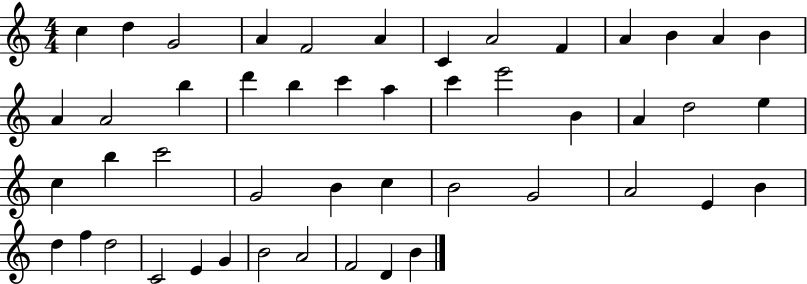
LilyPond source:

{
  \clef treble
  \numericTimeSignature
  \time 4/4
  \key c \major
  c''4 d''4 g'2 | a'4 f'2 a'4 | c'4 a'2 f'4 | a'4 b'4 a'4 b'4 | \break a'4 a'2 b''4 | d'''4 b''4 c'''4 a''4 | c'''4 e'''2 b'4 | a'4 d''2 e''4 | \break c''4 b''4 c'''2 | g'2 b'4 c''4 | b'2 g'2 | a'2 e'4 b'4 | \break d''4 f''4 d''2 | c'2 e'4 g'4 | b'2 a'2 | f'2 d'4 b'4 | \break \bar "|."
}